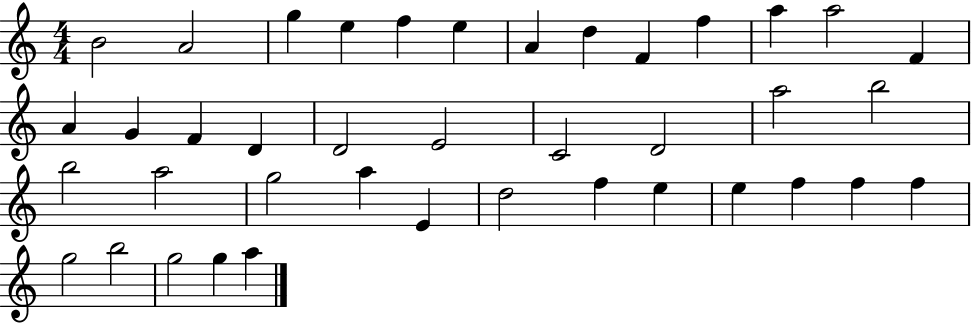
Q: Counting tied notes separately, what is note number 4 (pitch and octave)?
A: E5